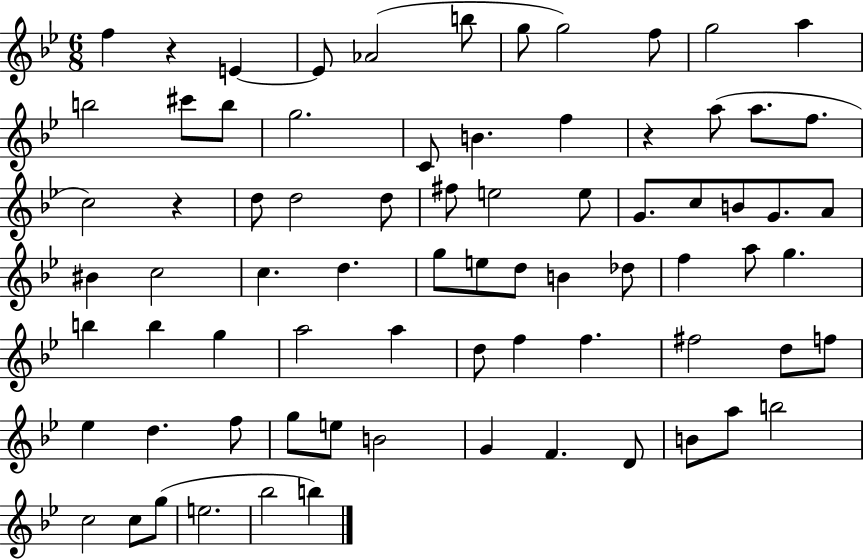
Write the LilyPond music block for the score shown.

{
  \clef treble
  \numericTimeSignature
  \time 6/8
  \key bes \major
  f''4 r4 e'4~ | e'8 aes'2( b''8 | g''8 g''2) f''8 | g''2 a''4 | \break b''2 cis'''8 b''8 | g''2. | c'8 b'4. f''4 | r4 a''8( a''8. f''8. | \break c''2) r4 | d''8 d''2 d''8 | fis''8 e''2 e''8 | g'8. c''8 b'8 g'8. a'8 | \break bis'4 c''2 | c''4. d''4. | g''8 e''8 d''8 b'4 des''8 | f''4 a''8 g''4. | \break b''4 b''4 g''4 | a''2 a''4 | d''8 f''4 f''4. | fis''2 d''8 f''8 | \break ees''4 d''4. f''8 | g''8 e''8 b'2 | g'4 f'4. d'8 | b'8 a''8 b''2 | \break c''2 c''8 g''8( | e''2. | bes''2 b''4) | \bar "|."
}